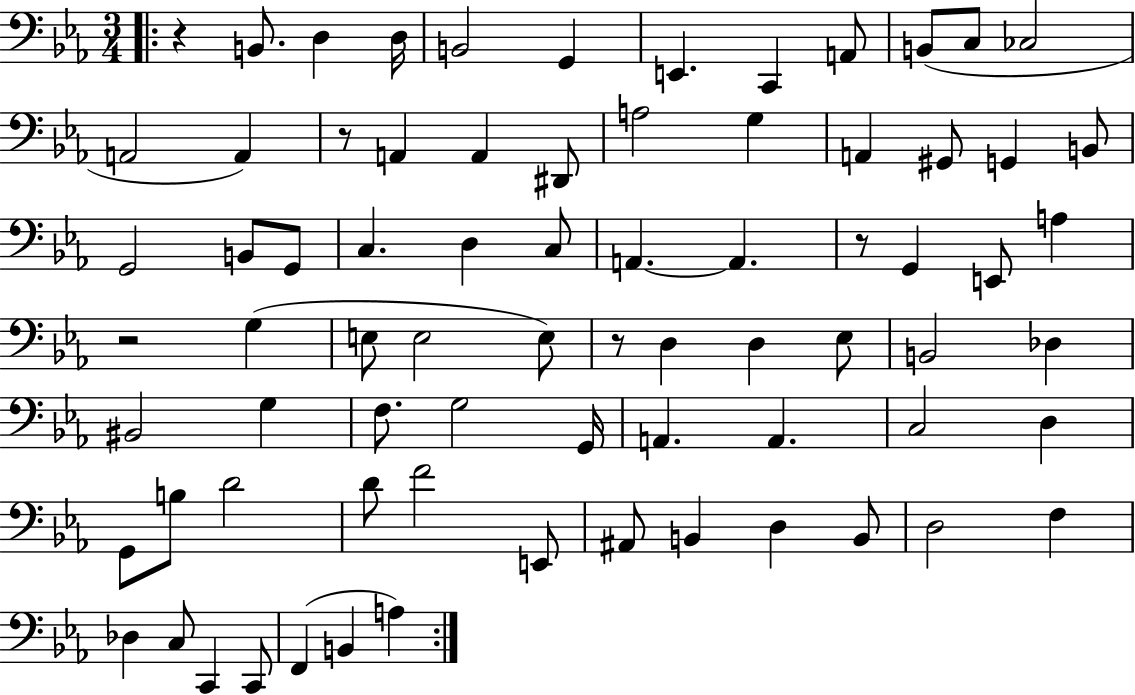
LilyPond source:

{
  \clef bass
  \numericTimeSignature
  \time 3/4
  \key ees \major
  \repeat volta 2 { \bar ".|:" r4 b,8. d4 d16 | b,2 g,4 | e,4. c,4 a,8 | b,8( c8 ces2 | \break a,2 a,4) | r8 a,4 a,4 dis,8 | a2 g4 | a,4 gis,8 g,4 b,8 | \break g,2 b,8 g,8 | c4. d4 c8 | a,4.~ a,4. | r8 g,4 e,8 a4 | \break r2 g4( | e8 e2 e8) | r8 d4 d4 ees8 | b,2 des4 | \break bis,2 g4 | f8. g2 g,16 | a,4. a,4. | c2 d4 | \break g,8 b8 d'2 | d'8 f'2 e,8 | ais,8 b,4 d4 b,8 | d2 f4 | \break des4 c8 c,4 c,8 | f,4( b,4 a4) | }
}